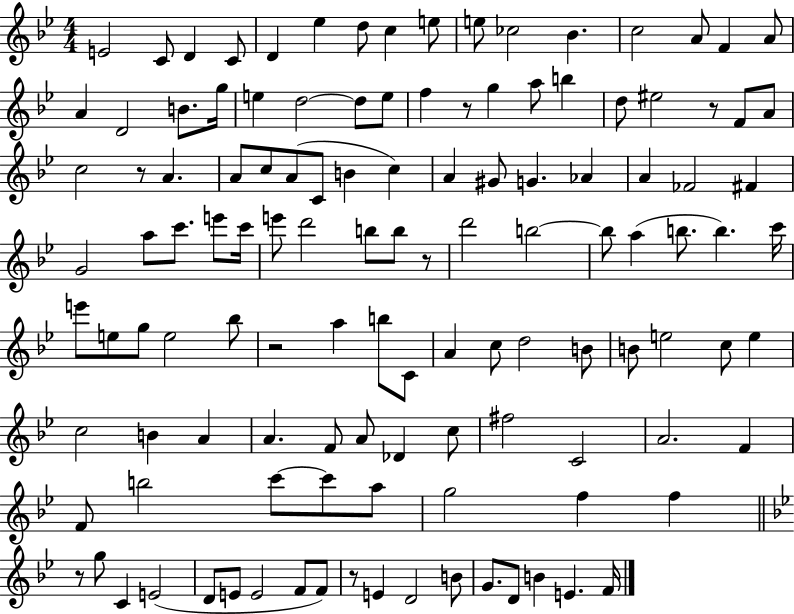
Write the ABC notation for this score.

X:1
T:
M:4/4
L:1/8
K:Bb
=E4 C D2 C | D2 e2 d c2 =e | =e _c4 B3 | c4 A F2 A |
A2 D4 =B3/2 g/2 | =e2 d4- d =e | f2 z g2 a =b2 | d ^e4 z F A |
c4 z A3 | A c (A C =B2 c2) | A2 ^G =G3 _A2 | A2 _F4 ^F2 |
G4 a c'3/2 =e' c'/2 | =e' d'4 =b =b z | d'4 =b4- | =b (a2 =b3/2 =b3) c'/2 |
=e' =e g =e4 b | z4 a2 =b C | A2 c d4 =B | =B =e4 c =e2 |
c4 =B2 A2 | A3 F A _D2 c | ^f4 C4 | A6 F2 |
F =b4 c'- c' a | g4 f2 f2 ||
K:Bb
z g C2 (=E4 | D =E =E4 F F) | z =E2 D4 =B | G3/2 D =B2 =E3 F/2 |]